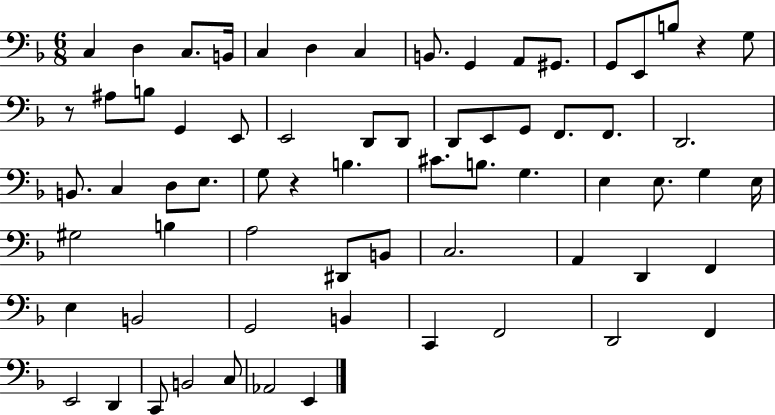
{
  \clef bass
  \numericTimeSignature
  \time 6/8
  \key f \major
  c4 d4 c8. b,16 | c4 d4 c4 | b,8. g,4 a,8 gis,8. | g,8 e,8 b8 r4 g8 | \break r8 ais8 b8 g,4 e,8 | e,2 d,8 d,8 | d,8 e,8 g,8 f,8. f,8. | d,2. | \break b,8. c4 d8 e8. | g8 r4 b4. | cis'8. b8. g4. | e4 e8. g4 e16 | \break gis2 b4 | a2 dis,8 b,8 | c2. | a,4 d,4 f,4 | \break e4 b,2 | g,2 b,4 | c,4 f,2 | d,2 f,4 | \break e,2 d,4 | c,8 b,2 c8 | aes,2 e,4 | \bar "|."
}